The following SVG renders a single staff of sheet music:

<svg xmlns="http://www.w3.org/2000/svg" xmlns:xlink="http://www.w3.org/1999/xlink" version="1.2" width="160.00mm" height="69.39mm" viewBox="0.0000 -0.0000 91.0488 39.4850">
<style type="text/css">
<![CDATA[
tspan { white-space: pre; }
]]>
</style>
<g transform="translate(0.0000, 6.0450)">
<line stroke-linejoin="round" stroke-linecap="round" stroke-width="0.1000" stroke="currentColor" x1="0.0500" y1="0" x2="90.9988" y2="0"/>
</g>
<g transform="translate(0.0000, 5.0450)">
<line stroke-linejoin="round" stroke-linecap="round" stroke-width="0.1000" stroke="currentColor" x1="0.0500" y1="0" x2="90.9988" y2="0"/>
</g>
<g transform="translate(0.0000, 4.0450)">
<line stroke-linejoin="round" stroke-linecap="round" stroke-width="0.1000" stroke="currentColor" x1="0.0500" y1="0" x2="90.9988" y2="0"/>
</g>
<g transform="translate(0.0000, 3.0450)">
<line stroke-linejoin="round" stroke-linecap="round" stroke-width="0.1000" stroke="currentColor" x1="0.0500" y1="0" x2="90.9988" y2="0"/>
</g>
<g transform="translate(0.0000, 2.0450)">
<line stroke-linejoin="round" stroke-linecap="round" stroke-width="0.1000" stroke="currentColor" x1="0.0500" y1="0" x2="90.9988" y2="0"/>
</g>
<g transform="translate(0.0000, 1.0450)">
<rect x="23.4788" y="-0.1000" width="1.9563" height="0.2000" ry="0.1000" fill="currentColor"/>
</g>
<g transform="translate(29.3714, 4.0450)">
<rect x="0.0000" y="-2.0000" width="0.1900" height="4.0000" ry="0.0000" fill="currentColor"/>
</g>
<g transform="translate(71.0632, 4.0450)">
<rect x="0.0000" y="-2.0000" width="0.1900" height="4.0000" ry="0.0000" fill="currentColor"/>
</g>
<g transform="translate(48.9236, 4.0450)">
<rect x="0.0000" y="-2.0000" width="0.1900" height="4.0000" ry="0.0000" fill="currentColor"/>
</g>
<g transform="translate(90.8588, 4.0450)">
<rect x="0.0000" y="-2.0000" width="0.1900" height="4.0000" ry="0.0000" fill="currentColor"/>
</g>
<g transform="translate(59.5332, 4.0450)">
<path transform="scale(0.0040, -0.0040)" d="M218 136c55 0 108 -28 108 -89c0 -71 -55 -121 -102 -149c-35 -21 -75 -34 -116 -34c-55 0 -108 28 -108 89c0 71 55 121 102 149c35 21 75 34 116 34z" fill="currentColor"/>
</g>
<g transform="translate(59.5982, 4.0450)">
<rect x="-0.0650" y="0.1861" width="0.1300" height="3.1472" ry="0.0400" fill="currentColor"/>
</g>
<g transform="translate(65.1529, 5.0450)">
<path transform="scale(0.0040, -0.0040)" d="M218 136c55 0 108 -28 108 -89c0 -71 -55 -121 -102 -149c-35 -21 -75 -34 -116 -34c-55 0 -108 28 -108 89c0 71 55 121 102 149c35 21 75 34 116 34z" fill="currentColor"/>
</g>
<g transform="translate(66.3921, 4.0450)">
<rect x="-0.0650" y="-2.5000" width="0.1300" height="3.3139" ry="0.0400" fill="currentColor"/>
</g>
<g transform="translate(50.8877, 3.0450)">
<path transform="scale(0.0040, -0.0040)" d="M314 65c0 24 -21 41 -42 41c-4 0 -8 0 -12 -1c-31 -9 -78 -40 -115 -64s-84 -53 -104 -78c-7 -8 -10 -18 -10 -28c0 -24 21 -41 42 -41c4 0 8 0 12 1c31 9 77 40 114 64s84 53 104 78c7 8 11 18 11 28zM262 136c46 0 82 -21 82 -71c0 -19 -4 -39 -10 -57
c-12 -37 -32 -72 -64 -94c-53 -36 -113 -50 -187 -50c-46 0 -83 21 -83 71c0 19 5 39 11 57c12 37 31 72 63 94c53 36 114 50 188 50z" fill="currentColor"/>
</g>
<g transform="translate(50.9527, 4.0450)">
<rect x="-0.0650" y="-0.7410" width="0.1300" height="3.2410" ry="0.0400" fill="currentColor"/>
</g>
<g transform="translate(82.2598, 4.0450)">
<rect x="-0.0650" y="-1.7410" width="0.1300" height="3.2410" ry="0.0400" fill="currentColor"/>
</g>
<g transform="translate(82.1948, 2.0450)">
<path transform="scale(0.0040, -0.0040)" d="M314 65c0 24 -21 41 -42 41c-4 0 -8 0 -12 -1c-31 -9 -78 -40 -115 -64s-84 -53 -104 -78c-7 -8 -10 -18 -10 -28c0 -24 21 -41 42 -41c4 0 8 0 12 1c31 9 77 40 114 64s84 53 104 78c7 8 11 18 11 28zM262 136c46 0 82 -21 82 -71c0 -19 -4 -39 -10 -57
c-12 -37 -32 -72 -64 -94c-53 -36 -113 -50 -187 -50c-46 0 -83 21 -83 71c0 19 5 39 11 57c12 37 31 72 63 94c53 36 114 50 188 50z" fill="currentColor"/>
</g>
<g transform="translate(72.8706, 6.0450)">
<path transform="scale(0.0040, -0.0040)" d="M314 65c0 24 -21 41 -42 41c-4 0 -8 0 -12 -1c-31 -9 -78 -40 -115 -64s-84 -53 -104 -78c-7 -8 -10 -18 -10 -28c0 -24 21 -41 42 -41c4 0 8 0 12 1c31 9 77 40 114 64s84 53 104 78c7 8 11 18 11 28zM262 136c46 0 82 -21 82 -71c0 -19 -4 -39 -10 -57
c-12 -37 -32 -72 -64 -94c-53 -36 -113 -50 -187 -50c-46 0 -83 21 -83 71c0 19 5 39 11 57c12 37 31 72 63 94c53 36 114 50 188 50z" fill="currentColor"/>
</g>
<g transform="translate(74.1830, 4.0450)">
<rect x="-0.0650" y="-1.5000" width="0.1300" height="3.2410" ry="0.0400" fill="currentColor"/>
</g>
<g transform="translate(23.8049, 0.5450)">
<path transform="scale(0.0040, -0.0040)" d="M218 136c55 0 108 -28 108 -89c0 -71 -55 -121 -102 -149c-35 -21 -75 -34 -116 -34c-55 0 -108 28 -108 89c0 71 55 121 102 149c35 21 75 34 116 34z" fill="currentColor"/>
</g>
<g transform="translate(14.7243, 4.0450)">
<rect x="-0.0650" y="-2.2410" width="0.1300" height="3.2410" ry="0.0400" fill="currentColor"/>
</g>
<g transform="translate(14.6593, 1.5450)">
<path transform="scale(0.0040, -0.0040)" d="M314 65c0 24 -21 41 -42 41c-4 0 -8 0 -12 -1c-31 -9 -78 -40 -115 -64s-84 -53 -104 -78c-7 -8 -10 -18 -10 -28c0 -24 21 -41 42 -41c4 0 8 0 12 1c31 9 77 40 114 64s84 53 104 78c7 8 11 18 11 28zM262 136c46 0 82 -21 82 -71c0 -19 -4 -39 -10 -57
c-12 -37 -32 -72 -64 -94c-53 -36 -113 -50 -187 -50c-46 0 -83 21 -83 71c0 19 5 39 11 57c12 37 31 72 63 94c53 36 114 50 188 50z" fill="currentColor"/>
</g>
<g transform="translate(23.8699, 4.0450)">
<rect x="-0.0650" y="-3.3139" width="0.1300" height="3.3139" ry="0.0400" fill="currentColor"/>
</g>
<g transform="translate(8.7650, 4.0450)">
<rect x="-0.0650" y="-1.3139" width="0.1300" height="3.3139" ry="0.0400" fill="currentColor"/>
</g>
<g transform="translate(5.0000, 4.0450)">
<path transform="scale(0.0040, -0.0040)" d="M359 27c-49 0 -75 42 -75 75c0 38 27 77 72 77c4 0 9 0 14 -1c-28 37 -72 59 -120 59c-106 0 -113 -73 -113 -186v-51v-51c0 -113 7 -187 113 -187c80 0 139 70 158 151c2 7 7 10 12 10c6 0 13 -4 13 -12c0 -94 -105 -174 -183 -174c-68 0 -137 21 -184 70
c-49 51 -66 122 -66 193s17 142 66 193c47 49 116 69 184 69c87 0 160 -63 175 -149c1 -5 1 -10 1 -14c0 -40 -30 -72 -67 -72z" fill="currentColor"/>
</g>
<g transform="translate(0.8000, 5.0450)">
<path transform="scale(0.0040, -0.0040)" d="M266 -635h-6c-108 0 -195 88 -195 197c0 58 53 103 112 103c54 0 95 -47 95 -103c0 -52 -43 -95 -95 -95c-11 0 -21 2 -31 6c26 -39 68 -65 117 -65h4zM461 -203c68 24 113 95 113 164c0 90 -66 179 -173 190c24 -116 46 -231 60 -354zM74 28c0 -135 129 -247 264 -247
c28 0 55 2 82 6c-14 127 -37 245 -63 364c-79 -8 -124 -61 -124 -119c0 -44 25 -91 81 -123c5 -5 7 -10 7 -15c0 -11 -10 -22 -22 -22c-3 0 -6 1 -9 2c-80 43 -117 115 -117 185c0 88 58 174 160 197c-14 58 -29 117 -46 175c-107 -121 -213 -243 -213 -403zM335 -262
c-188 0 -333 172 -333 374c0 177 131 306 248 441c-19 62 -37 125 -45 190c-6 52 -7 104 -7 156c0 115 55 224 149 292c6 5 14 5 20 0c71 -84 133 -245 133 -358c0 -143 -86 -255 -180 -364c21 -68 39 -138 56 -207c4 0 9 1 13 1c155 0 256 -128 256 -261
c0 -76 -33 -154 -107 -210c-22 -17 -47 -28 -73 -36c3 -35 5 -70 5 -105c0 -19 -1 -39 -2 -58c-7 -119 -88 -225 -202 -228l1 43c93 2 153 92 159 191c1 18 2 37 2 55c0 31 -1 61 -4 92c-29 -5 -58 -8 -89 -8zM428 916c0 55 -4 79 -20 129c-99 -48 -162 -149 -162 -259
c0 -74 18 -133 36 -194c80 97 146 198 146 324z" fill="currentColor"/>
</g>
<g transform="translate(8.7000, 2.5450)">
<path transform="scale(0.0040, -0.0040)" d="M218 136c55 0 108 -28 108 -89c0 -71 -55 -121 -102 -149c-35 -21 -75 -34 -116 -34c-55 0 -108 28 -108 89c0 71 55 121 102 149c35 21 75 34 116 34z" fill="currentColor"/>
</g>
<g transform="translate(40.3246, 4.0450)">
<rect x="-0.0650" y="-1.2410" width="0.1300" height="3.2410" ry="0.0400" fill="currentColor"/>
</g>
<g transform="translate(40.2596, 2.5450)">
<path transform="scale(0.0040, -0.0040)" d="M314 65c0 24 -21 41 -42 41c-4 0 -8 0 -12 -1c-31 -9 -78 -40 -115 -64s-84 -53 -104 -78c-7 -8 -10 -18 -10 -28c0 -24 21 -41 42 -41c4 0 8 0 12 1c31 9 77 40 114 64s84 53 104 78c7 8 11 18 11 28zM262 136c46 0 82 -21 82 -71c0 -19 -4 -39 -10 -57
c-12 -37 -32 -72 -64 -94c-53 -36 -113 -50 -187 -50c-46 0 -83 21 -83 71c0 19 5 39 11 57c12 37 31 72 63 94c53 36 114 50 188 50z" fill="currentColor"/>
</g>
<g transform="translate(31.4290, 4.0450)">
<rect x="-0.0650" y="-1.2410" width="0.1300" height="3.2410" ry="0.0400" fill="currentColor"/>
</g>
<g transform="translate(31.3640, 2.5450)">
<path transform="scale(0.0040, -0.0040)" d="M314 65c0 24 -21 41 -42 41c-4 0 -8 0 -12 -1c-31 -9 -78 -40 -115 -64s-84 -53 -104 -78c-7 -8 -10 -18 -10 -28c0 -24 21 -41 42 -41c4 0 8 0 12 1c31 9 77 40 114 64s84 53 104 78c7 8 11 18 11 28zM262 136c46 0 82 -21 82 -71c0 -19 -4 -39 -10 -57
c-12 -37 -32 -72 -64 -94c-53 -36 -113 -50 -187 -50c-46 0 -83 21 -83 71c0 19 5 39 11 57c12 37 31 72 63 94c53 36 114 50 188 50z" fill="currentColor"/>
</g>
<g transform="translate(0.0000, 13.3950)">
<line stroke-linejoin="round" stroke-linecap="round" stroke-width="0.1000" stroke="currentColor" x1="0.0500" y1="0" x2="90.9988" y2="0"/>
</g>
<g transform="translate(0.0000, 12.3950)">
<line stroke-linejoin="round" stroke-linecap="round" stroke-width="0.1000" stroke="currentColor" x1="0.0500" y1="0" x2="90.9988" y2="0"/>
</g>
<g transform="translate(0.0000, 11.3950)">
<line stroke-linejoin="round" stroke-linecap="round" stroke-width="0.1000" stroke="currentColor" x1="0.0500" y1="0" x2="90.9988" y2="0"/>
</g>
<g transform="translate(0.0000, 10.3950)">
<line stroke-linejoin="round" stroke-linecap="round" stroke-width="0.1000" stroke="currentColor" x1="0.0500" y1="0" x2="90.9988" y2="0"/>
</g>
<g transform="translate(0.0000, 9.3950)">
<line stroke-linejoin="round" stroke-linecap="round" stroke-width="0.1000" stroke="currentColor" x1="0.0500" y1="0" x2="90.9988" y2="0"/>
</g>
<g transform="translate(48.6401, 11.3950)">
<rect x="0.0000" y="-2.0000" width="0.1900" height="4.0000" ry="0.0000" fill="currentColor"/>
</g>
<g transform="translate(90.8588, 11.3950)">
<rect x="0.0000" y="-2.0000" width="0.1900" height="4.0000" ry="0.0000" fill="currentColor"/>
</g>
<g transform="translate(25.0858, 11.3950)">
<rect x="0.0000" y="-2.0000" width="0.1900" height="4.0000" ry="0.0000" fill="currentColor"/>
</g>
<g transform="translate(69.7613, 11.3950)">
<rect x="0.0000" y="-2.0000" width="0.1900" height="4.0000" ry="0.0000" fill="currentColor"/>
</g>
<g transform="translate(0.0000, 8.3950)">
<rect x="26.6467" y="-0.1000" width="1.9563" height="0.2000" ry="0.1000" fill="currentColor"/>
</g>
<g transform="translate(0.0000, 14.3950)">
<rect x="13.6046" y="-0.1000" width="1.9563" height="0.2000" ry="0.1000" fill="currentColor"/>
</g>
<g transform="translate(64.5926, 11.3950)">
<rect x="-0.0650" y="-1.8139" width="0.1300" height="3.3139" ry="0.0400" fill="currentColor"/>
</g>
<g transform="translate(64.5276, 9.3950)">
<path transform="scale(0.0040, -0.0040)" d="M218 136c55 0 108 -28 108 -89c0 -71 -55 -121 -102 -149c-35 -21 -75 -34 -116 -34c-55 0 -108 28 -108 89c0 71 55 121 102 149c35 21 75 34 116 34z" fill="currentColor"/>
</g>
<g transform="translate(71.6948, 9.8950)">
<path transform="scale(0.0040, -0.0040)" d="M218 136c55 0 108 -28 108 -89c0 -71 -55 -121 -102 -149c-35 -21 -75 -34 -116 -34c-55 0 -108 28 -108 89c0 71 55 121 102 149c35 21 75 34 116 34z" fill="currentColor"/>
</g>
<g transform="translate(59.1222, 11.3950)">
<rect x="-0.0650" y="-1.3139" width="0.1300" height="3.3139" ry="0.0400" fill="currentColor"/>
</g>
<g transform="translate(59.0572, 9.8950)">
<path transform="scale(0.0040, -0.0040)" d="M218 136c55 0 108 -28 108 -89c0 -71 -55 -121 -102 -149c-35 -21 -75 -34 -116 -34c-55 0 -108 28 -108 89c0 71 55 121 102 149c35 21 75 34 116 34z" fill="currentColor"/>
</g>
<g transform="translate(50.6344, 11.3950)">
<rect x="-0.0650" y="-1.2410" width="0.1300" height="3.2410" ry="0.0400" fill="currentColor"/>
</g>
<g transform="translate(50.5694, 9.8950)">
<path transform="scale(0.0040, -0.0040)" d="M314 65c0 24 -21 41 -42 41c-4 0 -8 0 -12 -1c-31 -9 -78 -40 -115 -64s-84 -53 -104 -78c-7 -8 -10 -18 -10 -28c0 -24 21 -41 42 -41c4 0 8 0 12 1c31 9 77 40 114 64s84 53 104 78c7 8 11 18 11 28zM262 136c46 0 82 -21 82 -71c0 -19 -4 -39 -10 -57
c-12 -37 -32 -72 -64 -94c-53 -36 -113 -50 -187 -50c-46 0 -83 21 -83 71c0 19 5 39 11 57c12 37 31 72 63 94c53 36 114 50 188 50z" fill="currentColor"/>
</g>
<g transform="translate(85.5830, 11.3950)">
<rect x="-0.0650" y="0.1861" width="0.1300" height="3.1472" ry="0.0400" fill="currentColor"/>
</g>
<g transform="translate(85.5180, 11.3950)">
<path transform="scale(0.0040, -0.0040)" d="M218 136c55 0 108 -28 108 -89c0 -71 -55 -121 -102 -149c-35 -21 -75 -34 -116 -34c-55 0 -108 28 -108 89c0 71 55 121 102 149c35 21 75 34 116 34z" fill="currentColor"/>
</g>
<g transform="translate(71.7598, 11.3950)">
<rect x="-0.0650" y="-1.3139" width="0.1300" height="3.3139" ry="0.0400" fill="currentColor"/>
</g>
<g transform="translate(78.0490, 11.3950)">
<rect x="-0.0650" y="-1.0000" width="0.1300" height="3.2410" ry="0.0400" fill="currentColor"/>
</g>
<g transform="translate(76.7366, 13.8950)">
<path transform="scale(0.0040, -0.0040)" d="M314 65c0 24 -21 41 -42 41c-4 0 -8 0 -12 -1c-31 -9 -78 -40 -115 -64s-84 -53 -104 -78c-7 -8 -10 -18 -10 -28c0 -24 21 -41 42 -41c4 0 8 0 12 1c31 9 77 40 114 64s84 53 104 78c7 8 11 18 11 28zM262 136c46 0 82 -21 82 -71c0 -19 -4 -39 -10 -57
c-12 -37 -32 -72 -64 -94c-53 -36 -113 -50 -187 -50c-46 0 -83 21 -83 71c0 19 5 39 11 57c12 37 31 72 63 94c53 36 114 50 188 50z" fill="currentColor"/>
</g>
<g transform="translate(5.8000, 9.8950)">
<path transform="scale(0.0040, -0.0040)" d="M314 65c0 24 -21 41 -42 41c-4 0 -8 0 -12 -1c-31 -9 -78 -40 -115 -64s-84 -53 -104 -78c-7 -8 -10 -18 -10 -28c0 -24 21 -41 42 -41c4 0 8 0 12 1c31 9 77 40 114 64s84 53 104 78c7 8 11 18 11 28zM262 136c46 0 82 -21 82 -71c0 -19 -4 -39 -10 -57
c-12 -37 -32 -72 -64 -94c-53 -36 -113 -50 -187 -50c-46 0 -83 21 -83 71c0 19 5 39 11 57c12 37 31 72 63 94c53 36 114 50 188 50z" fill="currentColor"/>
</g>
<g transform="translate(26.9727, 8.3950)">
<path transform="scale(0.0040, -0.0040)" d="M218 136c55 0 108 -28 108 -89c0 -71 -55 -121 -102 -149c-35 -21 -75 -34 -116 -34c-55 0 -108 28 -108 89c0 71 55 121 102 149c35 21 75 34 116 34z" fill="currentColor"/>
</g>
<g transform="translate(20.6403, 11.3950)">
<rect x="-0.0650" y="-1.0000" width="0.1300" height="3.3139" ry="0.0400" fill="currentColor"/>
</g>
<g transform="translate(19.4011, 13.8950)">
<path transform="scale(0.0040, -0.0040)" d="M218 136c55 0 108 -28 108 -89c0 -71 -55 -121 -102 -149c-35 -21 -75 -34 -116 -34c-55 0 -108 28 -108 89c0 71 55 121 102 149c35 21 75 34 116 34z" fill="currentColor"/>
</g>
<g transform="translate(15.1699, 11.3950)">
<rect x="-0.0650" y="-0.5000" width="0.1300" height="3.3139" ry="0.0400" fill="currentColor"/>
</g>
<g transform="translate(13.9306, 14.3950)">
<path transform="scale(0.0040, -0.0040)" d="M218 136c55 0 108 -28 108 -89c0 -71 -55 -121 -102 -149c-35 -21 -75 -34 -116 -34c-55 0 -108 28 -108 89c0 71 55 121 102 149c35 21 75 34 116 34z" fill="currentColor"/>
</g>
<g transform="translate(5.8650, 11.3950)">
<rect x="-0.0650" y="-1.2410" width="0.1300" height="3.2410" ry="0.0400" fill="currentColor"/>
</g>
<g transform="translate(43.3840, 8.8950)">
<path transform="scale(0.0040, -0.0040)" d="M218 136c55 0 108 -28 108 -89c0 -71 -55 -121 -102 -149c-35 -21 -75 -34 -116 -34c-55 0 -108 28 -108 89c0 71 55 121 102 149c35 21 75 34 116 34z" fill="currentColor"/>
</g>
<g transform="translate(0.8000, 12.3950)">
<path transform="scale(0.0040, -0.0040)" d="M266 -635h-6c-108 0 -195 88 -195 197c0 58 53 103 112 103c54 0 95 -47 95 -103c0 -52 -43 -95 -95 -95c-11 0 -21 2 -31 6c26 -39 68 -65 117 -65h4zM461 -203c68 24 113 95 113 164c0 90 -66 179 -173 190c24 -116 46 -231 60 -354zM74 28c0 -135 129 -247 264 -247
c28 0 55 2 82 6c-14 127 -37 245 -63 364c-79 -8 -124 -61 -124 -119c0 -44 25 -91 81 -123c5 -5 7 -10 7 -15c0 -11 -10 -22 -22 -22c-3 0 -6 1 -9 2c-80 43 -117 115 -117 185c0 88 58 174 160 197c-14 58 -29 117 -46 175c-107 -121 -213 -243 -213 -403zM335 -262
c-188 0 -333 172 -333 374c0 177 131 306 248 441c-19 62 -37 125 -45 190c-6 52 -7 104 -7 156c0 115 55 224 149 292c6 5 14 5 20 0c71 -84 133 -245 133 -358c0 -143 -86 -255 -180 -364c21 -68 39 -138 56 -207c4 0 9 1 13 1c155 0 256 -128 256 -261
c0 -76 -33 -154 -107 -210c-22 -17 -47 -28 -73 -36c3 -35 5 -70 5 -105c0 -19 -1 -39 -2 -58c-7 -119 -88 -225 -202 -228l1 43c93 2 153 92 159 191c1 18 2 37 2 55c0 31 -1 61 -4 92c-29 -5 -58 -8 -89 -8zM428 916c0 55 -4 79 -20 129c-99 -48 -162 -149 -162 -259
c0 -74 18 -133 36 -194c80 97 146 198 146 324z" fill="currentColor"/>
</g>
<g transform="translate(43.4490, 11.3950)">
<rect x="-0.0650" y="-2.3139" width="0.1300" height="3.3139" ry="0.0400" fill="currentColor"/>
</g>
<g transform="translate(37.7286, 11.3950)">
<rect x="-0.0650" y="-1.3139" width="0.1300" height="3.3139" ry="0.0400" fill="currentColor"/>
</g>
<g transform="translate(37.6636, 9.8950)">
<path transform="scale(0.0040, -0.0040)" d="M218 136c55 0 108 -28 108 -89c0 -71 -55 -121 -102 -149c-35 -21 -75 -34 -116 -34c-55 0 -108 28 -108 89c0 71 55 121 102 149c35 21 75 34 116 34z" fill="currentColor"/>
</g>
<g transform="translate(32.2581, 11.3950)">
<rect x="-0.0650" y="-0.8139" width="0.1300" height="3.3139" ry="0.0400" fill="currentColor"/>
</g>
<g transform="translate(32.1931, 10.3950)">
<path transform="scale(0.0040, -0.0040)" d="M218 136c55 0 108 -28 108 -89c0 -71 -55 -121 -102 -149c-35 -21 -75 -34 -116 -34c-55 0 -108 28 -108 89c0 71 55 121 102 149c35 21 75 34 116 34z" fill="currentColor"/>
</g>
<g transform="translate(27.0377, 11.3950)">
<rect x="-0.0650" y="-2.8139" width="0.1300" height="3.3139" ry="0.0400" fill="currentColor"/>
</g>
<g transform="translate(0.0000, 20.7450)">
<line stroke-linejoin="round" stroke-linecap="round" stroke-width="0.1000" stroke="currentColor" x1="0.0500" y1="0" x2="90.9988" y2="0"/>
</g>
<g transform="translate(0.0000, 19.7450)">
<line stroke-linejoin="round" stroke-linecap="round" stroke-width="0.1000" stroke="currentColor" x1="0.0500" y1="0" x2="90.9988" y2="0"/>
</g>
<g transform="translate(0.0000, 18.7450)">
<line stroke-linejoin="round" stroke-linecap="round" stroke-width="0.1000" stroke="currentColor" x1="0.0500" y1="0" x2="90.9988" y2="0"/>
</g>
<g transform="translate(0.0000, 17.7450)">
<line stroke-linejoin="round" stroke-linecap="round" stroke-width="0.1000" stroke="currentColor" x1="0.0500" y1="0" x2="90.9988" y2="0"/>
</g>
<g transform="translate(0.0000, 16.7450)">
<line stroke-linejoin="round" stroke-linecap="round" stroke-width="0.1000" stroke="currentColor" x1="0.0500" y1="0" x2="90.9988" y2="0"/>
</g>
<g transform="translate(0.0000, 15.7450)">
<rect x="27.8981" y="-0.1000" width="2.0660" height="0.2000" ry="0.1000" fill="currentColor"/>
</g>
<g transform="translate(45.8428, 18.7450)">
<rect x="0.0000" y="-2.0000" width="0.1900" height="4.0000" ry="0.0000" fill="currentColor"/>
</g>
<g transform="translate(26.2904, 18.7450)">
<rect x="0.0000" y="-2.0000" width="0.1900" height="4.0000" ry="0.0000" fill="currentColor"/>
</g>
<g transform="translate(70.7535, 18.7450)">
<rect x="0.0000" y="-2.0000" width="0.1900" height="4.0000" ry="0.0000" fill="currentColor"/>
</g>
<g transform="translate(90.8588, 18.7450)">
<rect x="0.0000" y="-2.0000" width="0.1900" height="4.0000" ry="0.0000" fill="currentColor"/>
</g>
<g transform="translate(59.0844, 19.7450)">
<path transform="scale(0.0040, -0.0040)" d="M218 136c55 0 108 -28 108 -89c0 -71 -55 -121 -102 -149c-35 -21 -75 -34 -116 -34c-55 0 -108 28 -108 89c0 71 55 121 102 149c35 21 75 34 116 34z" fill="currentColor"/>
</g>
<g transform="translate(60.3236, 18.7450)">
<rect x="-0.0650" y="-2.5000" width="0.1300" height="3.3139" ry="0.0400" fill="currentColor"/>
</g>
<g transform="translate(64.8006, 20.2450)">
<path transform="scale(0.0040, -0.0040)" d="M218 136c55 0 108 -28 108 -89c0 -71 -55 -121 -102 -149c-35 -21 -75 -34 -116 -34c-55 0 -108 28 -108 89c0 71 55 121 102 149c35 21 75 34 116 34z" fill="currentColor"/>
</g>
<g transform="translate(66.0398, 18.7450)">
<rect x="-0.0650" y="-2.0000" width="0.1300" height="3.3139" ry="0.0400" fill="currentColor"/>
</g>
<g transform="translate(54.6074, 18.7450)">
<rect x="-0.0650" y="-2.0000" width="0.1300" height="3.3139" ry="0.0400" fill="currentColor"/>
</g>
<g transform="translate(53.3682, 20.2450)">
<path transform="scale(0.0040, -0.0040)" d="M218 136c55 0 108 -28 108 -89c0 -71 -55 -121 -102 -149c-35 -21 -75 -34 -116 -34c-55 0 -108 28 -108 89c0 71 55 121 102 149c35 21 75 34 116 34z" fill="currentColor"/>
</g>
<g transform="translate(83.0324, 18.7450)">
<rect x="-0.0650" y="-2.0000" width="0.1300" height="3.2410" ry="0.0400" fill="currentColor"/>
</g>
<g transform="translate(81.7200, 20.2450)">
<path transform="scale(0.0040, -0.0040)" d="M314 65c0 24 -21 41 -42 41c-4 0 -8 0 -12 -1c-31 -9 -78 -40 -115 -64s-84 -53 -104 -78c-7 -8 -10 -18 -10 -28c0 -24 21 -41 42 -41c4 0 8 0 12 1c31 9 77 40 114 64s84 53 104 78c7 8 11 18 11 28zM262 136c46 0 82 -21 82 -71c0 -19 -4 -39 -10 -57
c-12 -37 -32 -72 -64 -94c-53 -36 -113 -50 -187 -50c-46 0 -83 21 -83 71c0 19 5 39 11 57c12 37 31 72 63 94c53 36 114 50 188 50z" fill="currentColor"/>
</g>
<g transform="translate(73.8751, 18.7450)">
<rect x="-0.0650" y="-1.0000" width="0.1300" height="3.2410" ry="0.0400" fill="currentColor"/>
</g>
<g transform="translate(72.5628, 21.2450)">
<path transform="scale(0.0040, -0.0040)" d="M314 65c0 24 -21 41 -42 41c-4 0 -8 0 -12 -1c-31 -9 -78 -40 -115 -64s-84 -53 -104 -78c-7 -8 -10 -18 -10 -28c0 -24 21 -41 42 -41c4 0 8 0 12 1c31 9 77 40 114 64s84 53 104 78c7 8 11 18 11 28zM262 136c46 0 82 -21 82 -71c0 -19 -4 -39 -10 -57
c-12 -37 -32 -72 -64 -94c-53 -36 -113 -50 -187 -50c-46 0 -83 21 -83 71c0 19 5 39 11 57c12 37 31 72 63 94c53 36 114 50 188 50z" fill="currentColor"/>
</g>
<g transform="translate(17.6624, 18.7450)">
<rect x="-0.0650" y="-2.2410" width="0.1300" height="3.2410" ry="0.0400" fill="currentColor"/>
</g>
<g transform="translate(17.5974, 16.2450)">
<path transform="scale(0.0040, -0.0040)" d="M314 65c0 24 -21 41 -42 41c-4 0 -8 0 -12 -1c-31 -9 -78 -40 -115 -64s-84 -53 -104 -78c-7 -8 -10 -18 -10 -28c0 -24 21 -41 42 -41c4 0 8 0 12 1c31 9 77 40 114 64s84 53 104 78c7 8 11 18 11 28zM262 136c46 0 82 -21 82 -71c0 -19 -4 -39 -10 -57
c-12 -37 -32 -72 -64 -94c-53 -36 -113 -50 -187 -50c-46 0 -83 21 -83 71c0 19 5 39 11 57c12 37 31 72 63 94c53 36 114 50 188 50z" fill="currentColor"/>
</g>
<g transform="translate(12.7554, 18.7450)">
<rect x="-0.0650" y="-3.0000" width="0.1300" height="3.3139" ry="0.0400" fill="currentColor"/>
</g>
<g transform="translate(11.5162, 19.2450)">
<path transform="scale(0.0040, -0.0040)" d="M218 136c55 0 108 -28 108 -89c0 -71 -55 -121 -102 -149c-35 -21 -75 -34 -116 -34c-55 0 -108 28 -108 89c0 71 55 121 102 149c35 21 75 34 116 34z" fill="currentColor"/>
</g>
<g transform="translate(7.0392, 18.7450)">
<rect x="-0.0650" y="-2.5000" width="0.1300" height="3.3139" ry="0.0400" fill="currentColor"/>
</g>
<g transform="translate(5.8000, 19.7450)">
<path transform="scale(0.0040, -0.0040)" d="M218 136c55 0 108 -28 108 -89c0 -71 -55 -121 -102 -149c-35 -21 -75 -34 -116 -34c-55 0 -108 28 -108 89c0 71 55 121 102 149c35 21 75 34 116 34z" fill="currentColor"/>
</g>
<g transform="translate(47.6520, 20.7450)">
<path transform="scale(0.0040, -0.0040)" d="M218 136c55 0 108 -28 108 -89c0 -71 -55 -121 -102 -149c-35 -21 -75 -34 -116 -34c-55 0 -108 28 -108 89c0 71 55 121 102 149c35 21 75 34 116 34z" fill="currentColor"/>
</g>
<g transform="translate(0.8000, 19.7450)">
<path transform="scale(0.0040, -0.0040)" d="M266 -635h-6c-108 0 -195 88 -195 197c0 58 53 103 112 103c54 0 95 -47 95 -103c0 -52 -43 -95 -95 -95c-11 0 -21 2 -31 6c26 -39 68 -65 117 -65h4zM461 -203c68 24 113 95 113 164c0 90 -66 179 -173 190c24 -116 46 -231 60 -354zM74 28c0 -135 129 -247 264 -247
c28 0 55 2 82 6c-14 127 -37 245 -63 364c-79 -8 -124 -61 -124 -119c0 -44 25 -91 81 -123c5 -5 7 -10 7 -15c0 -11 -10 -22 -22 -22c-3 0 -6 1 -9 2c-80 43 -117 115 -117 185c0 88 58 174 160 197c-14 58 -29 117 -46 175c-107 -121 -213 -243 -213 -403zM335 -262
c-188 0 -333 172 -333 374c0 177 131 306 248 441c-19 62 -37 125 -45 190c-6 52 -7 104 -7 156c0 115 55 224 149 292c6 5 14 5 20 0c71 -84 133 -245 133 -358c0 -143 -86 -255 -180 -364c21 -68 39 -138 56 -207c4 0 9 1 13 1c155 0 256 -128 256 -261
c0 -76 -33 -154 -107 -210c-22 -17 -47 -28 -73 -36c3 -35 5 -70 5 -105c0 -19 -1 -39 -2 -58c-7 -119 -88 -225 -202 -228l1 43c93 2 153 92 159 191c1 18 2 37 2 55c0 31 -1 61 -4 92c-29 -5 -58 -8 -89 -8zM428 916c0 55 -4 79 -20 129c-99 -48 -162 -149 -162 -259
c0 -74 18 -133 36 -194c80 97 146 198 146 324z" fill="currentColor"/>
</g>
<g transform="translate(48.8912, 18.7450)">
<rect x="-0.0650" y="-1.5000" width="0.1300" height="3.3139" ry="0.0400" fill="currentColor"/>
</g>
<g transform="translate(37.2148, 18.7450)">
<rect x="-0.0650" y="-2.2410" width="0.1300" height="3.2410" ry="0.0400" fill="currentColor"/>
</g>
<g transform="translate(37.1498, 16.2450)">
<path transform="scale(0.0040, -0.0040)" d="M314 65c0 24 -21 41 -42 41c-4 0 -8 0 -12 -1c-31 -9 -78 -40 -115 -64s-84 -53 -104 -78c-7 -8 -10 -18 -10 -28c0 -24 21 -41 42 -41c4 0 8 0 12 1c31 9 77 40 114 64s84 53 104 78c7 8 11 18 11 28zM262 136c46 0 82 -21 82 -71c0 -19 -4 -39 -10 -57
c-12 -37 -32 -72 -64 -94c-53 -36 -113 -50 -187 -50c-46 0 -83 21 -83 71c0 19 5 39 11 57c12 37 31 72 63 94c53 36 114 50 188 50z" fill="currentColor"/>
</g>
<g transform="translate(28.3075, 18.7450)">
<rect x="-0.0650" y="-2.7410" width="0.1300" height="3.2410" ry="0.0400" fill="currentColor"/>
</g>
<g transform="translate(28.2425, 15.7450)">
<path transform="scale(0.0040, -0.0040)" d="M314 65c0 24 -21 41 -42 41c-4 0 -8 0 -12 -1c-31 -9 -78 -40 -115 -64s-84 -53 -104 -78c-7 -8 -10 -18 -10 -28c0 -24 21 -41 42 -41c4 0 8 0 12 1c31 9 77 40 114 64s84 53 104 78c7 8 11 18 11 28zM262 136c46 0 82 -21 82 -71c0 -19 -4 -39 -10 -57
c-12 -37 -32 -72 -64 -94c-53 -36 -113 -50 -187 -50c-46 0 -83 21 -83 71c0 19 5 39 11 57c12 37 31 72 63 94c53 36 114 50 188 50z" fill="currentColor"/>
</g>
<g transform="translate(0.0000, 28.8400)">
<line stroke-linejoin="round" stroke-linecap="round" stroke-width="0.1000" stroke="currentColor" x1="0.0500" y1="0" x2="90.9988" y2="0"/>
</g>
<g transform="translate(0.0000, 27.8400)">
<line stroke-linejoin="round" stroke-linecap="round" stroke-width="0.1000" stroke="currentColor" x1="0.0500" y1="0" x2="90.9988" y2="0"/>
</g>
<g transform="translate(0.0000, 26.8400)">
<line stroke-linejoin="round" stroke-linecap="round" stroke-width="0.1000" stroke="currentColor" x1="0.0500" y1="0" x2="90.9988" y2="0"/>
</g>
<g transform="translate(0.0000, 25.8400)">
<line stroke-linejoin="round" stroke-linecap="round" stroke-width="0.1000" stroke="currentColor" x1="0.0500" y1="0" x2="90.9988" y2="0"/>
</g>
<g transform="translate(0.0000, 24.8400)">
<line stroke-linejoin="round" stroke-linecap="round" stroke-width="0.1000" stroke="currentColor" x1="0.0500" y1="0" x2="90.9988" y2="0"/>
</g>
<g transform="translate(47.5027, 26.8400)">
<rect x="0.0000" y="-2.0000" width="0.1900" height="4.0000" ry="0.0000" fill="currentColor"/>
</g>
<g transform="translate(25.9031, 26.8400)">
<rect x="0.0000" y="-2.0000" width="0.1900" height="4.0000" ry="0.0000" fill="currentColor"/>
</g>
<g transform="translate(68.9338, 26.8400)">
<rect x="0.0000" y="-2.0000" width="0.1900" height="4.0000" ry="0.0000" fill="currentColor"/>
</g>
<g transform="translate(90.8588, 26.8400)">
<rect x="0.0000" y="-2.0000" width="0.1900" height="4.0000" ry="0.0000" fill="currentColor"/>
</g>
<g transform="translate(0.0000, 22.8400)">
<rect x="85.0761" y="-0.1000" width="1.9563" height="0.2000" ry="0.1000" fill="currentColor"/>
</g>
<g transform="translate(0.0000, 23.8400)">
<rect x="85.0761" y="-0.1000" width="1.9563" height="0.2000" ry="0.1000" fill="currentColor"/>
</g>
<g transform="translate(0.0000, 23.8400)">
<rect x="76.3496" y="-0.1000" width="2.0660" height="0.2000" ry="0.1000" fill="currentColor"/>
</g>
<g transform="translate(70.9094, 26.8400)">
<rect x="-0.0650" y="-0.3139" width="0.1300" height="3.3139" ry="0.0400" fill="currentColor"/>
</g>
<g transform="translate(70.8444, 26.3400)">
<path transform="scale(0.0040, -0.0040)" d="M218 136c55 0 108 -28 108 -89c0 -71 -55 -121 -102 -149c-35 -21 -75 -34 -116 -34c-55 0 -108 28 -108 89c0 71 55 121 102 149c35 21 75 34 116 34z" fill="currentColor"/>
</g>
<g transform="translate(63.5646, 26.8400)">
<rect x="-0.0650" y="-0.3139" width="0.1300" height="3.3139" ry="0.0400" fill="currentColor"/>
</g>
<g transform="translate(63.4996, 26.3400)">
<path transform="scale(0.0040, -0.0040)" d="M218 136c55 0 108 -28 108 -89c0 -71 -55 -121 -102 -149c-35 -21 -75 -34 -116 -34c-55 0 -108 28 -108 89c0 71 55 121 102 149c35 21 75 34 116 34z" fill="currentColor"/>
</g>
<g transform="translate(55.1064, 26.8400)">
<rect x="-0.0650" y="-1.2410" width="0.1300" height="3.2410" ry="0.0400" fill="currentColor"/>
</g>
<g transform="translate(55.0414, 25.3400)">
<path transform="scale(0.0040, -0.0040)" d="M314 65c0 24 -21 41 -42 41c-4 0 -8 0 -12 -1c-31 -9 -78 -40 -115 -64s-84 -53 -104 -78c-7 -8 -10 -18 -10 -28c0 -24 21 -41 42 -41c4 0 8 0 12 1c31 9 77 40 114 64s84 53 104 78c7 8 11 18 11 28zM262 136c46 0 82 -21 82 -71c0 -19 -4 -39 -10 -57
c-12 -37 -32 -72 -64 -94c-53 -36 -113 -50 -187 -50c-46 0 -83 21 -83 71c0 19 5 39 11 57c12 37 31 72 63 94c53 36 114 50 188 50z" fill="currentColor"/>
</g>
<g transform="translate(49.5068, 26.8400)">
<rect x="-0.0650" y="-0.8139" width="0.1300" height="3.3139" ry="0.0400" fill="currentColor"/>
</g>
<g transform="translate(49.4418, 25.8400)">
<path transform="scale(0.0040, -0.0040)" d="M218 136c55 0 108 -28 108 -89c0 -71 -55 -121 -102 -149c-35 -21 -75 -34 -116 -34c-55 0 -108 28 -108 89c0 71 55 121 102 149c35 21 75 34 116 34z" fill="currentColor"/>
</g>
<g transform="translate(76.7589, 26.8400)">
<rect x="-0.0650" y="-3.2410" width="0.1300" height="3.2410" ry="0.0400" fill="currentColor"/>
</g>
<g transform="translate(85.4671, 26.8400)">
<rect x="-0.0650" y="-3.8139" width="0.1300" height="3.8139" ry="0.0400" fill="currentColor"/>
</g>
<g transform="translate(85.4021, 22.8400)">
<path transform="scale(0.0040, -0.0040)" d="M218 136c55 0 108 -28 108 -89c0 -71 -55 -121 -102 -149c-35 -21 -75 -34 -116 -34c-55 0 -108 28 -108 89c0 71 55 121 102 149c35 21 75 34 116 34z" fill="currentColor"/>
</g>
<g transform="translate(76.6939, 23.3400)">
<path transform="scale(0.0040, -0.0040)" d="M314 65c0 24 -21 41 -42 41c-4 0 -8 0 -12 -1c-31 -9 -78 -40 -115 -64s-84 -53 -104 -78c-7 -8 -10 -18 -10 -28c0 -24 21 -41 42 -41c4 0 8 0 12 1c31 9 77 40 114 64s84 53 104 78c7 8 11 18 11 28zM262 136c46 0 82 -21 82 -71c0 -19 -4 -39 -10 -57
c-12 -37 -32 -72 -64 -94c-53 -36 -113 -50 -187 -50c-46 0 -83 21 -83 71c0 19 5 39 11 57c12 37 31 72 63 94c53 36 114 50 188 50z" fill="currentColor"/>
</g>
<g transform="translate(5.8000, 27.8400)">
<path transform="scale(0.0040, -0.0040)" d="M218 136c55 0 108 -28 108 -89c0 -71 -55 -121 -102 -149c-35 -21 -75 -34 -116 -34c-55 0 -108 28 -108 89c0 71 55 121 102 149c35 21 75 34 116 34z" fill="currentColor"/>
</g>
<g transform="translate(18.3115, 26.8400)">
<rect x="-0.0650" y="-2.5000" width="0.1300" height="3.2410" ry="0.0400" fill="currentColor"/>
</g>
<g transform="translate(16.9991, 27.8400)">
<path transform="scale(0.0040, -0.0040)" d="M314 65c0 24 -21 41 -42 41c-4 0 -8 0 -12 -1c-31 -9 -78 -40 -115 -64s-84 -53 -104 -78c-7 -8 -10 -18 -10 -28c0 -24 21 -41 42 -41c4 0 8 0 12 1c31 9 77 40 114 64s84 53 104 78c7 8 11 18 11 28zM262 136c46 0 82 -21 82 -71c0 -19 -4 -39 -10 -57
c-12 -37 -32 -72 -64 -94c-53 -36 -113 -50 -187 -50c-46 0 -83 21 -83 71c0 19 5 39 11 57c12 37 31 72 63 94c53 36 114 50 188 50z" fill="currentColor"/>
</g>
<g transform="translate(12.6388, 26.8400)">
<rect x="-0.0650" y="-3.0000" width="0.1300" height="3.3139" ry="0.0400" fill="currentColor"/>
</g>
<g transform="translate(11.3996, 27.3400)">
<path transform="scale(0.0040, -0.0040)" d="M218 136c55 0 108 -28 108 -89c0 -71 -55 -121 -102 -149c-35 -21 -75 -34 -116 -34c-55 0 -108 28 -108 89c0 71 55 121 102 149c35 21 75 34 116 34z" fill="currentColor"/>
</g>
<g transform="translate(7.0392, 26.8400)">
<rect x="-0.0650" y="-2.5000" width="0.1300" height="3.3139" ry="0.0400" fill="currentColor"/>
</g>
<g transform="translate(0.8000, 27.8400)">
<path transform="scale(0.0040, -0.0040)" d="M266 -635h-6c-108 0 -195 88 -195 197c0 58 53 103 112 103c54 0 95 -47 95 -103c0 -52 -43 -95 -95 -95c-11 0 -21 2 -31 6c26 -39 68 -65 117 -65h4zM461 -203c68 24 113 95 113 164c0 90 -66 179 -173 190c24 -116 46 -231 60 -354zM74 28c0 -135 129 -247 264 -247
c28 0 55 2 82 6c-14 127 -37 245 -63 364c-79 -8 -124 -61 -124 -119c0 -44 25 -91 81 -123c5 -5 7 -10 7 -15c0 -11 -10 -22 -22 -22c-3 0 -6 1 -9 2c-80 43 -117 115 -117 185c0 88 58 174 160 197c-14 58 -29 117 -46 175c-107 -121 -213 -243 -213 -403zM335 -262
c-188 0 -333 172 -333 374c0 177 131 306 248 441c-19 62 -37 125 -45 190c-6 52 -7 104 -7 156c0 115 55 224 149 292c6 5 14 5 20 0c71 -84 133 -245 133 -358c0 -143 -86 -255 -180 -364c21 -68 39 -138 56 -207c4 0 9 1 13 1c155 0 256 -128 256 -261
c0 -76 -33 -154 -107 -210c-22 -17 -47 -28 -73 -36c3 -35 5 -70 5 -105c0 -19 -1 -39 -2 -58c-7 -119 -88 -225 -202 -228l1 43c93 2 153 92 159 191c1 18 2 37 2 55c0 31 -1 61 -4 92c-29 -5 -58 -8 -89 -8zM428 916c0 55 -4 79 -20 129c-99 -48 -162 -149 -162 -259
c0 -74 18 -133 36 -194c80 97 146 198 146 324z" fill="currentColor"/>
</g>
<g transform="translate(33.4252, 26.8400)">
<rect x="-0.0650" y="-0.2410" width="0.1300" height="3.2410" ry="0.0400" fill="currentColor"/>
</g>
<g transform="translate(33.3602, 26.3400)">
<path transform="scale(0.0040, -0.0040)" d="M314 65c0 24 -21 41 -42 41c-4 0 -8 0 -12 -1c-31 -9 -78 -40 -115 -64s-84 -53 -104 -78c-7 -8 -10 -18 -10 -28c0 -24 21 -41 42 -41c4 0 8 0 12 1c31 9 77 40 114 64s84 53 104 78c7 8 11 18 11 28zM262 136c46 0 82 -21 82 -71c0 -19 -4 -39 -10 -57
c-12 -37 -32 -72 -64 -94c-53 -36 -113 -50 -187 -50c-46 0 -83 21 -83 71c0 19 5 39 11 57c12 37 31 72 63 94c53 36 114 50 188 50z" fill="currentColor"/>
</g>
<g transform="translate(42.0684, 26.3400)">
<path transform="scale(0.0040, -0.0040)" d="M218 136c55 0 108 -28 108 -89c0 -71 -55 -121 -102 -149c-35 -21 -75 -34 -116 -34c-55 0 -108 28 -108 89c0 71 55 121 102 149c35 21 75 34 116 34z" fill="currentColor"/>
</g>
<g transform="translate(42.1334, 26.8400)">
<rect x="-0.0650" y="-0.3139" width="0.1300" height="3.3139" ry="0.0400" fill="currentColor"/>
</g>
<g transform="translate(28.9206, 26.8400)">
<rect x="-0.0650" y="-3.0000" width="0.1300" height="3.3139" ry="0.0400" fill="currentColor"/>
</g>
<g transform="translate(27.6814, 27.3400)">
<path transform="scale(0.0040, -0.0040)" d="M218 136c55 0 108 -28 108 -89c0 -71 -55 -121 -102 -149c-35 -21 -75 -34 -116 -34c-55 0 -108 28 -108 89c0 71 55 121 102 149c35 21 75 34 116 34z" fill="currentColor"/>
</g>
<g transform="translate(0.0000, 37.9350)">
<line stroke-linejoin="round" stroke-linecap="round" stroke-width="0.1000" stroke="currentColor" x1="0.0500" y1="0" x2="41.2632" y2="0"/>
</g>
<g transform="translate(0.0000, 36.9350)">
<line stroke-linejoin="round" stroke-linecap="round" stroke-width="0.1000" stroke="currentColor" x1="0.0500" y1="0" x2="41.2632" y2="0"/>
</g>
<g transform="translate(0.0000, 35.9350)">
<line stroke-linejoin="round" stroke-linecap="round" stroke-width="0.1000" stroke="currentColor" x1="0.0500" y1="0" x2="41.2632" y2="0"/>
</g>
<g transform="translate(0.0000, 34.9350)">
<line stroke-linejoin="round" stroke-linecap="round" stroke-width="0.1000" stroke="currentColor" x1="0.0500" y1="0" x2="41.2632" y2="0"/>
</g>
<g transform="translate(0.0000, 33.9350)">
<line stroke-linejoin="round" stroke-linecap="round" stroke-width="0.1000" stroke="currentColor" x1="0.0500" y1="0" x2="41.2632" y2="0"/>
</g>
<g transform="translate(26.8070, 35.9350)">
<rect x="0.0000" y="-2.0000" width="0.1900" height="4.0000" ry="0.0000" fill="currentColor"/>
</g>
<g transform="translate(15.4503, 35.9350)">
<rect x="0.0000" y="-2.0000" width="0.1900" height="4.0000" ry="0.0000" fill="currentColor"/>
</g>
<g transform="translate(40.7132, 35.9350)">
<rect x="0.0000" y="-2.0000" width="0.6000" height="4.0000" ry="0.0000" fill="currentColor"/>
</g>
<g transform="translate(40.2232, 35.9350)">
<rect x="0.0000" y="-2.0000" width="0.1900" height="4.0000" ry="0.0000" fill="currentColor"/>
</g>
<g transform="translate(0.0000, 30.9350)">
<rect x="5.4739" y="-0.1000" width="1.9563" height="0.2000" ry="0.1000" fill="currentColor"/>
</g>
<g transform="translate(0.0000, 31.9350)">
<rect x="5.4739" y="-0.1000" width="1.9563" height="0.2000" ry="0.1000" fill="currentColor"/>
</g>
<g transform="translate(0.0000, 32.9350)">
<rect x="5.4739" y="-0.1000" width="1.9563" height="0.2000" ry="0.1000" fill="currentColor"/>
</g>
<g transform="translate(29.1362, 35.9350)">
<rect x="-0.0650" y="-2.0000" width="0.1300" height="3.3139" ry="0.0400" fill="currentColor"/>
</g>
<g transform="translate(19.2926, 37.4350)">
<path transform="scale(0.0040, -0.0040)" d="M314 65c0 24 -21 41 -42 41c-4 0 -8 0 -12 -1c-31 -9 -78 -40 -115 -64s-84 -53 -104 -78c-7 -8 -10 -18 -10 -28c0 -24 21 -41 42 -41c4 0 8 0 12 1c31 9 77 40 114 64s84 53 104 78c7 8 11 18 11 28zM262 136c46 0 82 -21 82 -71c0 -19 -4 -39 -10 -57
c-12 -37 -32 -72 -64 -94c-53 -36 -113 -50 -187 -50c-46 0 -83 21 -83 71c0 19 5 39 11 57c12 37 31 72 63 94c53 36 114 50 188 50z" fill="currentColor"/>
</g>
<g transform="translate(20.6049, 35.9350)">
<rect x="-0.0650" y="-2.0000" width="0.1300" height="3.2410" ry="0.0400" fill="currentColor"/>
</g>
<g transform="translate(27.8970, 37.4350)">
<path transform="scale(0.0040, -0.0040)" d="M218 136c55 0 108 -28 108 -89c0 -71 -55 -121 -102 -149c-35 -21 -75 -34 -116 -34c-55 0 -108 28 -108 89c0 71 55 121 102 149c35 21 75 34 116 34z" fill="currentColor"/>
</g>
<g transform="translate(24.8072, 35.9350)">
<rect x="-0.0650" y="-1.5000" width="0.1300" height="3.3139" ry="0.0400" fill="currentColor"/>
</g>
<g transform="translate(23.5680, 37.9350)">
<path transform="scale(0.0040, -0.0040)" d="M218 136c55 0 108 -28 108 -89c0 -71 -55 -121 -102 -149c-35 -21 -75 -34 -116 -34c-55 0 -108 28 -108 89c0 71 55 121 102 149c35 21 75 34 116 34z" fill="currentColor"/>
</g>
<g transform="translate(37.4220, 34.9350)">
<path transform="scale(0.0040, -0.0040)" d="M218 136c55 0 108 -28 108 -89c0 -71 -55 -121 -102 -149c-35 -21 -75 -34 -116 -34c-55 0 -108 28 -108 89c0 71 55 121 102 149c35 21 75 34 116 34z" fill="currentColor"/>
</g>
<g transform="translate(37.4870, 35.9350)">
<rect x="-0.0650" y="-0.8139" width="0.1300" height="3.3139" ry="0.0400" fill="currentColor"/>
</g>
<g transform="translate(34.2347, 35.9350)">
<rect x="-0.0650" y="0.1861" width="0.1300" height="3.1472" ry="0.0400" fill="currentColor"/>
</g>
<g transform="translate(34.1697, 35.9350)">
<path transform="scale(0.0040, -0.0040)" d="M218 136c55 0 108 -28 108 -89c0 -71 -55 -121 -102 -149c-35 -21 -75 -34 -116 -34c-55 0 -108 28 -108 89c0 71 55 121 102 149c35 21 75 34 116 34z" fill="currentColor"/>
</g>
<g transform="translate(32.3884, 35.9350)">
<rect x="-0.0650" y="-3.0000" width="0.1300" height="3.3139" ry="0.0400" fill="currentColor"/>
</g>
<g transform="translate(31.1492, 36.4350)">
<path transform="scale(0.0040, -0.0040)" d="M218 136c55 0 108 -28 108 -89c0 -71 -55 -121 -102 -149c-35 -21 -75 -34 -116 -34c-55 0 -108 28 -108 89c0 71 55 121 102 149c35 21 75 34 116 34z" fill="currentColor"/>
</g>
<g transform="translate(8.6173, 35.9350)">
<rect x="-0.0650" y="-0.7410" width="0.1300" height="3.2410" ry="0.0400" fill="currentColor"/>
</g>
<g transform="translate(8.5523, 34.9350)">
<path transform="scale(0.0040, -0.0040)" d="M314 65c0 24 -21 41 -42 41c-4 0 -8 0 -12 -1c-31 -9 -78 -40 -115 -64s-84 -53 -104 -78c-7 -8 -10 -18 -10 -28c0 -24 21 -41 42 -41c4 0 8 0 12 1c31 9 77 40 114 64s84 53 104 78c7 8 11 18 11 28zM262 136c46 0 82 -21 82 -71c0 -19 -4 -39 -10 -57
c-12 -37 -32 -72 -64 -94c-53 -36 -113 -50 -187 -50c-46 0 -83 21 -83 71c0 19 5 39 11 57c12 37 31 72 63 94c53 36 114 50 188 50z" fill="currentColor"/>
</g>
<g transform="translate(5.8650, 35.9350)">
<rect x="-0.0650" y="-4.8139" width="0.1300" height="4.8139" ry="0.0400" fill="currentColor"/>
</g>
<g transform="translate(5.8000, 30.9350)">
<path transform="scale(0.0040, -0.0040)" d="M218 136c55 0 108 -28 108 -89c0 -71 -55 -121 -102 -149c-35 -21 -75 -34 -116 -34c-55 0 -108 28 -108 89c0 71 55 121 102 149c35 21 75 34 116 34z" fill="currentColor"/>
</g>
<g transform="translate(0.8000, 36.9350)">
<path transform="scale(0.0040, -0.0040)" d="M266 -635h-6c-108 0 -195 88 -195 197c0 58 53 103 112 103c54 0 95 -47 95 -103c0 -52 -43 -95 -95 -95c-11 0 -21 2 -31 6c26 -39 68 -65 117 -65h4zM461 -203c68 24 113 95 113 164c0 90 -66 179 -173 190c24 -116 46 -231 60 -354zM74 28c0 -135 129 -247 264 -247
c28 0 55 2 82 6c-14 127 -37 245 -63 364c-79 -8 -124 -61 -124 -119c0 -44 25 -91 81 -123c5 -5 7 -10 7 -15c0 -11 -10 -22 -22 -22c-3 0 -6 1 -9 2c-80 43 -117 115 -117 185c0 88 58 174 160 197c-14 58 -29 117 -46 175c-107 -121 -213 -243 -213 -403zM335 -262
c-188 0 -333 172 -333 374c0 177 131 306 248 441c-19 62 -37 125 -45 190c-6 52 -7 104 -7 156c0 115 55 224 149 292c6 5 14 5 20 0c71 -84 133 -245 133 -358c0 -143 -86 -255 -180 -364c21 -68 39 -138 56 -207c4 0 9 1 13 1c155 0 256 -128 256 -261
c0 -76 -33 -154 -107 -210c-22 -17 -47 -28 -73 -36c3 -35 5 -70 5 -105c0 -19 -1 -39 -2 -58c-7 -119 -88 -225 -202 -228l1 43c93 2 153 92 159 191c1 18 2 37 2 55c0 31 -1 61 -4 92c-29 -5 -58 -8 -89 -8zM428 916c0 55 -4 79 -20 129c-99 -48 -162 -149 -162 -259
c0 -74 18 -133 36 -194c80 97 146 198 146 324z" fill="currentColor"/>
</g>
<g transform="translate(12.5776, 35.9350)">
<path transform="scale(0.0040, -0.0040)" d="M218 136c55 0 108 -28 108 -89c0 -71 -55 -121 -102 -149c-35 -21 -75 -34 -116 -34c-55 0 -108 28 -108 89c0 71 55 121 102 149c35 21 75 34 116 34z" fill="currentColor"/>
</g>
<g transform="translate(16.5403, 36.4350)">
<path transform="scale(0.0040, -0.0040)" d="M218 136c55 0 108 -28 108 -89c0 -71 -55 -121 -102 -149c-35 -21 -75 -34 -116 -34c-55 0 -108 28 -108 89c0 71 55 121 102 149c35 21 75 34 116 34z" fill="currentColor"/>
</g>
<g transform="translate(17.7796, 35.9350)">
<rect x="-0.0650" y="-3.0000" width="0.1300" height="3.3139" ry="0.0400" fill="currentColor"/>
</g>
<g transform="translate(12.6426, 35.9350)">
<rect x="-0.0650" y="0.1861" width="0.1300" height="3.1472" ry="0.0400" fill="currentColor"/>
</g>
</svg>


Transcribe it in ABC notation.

X:1
T:
M:C
L:1/8
K:C
e2 g4 b2 | e4 e4 | d4 B2 G2 | E4 f4 |
e4 C2 D2 | a2 d2 e2 g2 | e4 e2 f2 | e2 D4 B2 |
G2 A2 g4 | a4 g4 | E2 F2 G2 F2 | D4 F4 |
G2 A2 G4 | A2 c4 c2 | d2 e4 c2 | c2 b4 c'2 |
e'2 d4 B2 | A2 F4 E2 | F2 A2 B2 d2 |]